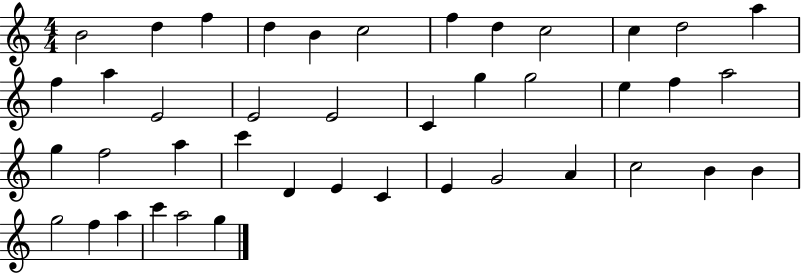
B4/h D5/q F5/q D5/q B4/q C5/h F5/q D5/q C5/h C5/q D5/h A5/q F5/q A5/q E4/h E4/h E4/h C4/q G5/q G5/h E5/q F5/q A5/h G5/q F5/h A5/q C6/q D4/q E4/q C4/q E4/q G4/h A4/q C5/h B4/q B4/q G5/h F5/q A5/q C6/q A5/h G5/q